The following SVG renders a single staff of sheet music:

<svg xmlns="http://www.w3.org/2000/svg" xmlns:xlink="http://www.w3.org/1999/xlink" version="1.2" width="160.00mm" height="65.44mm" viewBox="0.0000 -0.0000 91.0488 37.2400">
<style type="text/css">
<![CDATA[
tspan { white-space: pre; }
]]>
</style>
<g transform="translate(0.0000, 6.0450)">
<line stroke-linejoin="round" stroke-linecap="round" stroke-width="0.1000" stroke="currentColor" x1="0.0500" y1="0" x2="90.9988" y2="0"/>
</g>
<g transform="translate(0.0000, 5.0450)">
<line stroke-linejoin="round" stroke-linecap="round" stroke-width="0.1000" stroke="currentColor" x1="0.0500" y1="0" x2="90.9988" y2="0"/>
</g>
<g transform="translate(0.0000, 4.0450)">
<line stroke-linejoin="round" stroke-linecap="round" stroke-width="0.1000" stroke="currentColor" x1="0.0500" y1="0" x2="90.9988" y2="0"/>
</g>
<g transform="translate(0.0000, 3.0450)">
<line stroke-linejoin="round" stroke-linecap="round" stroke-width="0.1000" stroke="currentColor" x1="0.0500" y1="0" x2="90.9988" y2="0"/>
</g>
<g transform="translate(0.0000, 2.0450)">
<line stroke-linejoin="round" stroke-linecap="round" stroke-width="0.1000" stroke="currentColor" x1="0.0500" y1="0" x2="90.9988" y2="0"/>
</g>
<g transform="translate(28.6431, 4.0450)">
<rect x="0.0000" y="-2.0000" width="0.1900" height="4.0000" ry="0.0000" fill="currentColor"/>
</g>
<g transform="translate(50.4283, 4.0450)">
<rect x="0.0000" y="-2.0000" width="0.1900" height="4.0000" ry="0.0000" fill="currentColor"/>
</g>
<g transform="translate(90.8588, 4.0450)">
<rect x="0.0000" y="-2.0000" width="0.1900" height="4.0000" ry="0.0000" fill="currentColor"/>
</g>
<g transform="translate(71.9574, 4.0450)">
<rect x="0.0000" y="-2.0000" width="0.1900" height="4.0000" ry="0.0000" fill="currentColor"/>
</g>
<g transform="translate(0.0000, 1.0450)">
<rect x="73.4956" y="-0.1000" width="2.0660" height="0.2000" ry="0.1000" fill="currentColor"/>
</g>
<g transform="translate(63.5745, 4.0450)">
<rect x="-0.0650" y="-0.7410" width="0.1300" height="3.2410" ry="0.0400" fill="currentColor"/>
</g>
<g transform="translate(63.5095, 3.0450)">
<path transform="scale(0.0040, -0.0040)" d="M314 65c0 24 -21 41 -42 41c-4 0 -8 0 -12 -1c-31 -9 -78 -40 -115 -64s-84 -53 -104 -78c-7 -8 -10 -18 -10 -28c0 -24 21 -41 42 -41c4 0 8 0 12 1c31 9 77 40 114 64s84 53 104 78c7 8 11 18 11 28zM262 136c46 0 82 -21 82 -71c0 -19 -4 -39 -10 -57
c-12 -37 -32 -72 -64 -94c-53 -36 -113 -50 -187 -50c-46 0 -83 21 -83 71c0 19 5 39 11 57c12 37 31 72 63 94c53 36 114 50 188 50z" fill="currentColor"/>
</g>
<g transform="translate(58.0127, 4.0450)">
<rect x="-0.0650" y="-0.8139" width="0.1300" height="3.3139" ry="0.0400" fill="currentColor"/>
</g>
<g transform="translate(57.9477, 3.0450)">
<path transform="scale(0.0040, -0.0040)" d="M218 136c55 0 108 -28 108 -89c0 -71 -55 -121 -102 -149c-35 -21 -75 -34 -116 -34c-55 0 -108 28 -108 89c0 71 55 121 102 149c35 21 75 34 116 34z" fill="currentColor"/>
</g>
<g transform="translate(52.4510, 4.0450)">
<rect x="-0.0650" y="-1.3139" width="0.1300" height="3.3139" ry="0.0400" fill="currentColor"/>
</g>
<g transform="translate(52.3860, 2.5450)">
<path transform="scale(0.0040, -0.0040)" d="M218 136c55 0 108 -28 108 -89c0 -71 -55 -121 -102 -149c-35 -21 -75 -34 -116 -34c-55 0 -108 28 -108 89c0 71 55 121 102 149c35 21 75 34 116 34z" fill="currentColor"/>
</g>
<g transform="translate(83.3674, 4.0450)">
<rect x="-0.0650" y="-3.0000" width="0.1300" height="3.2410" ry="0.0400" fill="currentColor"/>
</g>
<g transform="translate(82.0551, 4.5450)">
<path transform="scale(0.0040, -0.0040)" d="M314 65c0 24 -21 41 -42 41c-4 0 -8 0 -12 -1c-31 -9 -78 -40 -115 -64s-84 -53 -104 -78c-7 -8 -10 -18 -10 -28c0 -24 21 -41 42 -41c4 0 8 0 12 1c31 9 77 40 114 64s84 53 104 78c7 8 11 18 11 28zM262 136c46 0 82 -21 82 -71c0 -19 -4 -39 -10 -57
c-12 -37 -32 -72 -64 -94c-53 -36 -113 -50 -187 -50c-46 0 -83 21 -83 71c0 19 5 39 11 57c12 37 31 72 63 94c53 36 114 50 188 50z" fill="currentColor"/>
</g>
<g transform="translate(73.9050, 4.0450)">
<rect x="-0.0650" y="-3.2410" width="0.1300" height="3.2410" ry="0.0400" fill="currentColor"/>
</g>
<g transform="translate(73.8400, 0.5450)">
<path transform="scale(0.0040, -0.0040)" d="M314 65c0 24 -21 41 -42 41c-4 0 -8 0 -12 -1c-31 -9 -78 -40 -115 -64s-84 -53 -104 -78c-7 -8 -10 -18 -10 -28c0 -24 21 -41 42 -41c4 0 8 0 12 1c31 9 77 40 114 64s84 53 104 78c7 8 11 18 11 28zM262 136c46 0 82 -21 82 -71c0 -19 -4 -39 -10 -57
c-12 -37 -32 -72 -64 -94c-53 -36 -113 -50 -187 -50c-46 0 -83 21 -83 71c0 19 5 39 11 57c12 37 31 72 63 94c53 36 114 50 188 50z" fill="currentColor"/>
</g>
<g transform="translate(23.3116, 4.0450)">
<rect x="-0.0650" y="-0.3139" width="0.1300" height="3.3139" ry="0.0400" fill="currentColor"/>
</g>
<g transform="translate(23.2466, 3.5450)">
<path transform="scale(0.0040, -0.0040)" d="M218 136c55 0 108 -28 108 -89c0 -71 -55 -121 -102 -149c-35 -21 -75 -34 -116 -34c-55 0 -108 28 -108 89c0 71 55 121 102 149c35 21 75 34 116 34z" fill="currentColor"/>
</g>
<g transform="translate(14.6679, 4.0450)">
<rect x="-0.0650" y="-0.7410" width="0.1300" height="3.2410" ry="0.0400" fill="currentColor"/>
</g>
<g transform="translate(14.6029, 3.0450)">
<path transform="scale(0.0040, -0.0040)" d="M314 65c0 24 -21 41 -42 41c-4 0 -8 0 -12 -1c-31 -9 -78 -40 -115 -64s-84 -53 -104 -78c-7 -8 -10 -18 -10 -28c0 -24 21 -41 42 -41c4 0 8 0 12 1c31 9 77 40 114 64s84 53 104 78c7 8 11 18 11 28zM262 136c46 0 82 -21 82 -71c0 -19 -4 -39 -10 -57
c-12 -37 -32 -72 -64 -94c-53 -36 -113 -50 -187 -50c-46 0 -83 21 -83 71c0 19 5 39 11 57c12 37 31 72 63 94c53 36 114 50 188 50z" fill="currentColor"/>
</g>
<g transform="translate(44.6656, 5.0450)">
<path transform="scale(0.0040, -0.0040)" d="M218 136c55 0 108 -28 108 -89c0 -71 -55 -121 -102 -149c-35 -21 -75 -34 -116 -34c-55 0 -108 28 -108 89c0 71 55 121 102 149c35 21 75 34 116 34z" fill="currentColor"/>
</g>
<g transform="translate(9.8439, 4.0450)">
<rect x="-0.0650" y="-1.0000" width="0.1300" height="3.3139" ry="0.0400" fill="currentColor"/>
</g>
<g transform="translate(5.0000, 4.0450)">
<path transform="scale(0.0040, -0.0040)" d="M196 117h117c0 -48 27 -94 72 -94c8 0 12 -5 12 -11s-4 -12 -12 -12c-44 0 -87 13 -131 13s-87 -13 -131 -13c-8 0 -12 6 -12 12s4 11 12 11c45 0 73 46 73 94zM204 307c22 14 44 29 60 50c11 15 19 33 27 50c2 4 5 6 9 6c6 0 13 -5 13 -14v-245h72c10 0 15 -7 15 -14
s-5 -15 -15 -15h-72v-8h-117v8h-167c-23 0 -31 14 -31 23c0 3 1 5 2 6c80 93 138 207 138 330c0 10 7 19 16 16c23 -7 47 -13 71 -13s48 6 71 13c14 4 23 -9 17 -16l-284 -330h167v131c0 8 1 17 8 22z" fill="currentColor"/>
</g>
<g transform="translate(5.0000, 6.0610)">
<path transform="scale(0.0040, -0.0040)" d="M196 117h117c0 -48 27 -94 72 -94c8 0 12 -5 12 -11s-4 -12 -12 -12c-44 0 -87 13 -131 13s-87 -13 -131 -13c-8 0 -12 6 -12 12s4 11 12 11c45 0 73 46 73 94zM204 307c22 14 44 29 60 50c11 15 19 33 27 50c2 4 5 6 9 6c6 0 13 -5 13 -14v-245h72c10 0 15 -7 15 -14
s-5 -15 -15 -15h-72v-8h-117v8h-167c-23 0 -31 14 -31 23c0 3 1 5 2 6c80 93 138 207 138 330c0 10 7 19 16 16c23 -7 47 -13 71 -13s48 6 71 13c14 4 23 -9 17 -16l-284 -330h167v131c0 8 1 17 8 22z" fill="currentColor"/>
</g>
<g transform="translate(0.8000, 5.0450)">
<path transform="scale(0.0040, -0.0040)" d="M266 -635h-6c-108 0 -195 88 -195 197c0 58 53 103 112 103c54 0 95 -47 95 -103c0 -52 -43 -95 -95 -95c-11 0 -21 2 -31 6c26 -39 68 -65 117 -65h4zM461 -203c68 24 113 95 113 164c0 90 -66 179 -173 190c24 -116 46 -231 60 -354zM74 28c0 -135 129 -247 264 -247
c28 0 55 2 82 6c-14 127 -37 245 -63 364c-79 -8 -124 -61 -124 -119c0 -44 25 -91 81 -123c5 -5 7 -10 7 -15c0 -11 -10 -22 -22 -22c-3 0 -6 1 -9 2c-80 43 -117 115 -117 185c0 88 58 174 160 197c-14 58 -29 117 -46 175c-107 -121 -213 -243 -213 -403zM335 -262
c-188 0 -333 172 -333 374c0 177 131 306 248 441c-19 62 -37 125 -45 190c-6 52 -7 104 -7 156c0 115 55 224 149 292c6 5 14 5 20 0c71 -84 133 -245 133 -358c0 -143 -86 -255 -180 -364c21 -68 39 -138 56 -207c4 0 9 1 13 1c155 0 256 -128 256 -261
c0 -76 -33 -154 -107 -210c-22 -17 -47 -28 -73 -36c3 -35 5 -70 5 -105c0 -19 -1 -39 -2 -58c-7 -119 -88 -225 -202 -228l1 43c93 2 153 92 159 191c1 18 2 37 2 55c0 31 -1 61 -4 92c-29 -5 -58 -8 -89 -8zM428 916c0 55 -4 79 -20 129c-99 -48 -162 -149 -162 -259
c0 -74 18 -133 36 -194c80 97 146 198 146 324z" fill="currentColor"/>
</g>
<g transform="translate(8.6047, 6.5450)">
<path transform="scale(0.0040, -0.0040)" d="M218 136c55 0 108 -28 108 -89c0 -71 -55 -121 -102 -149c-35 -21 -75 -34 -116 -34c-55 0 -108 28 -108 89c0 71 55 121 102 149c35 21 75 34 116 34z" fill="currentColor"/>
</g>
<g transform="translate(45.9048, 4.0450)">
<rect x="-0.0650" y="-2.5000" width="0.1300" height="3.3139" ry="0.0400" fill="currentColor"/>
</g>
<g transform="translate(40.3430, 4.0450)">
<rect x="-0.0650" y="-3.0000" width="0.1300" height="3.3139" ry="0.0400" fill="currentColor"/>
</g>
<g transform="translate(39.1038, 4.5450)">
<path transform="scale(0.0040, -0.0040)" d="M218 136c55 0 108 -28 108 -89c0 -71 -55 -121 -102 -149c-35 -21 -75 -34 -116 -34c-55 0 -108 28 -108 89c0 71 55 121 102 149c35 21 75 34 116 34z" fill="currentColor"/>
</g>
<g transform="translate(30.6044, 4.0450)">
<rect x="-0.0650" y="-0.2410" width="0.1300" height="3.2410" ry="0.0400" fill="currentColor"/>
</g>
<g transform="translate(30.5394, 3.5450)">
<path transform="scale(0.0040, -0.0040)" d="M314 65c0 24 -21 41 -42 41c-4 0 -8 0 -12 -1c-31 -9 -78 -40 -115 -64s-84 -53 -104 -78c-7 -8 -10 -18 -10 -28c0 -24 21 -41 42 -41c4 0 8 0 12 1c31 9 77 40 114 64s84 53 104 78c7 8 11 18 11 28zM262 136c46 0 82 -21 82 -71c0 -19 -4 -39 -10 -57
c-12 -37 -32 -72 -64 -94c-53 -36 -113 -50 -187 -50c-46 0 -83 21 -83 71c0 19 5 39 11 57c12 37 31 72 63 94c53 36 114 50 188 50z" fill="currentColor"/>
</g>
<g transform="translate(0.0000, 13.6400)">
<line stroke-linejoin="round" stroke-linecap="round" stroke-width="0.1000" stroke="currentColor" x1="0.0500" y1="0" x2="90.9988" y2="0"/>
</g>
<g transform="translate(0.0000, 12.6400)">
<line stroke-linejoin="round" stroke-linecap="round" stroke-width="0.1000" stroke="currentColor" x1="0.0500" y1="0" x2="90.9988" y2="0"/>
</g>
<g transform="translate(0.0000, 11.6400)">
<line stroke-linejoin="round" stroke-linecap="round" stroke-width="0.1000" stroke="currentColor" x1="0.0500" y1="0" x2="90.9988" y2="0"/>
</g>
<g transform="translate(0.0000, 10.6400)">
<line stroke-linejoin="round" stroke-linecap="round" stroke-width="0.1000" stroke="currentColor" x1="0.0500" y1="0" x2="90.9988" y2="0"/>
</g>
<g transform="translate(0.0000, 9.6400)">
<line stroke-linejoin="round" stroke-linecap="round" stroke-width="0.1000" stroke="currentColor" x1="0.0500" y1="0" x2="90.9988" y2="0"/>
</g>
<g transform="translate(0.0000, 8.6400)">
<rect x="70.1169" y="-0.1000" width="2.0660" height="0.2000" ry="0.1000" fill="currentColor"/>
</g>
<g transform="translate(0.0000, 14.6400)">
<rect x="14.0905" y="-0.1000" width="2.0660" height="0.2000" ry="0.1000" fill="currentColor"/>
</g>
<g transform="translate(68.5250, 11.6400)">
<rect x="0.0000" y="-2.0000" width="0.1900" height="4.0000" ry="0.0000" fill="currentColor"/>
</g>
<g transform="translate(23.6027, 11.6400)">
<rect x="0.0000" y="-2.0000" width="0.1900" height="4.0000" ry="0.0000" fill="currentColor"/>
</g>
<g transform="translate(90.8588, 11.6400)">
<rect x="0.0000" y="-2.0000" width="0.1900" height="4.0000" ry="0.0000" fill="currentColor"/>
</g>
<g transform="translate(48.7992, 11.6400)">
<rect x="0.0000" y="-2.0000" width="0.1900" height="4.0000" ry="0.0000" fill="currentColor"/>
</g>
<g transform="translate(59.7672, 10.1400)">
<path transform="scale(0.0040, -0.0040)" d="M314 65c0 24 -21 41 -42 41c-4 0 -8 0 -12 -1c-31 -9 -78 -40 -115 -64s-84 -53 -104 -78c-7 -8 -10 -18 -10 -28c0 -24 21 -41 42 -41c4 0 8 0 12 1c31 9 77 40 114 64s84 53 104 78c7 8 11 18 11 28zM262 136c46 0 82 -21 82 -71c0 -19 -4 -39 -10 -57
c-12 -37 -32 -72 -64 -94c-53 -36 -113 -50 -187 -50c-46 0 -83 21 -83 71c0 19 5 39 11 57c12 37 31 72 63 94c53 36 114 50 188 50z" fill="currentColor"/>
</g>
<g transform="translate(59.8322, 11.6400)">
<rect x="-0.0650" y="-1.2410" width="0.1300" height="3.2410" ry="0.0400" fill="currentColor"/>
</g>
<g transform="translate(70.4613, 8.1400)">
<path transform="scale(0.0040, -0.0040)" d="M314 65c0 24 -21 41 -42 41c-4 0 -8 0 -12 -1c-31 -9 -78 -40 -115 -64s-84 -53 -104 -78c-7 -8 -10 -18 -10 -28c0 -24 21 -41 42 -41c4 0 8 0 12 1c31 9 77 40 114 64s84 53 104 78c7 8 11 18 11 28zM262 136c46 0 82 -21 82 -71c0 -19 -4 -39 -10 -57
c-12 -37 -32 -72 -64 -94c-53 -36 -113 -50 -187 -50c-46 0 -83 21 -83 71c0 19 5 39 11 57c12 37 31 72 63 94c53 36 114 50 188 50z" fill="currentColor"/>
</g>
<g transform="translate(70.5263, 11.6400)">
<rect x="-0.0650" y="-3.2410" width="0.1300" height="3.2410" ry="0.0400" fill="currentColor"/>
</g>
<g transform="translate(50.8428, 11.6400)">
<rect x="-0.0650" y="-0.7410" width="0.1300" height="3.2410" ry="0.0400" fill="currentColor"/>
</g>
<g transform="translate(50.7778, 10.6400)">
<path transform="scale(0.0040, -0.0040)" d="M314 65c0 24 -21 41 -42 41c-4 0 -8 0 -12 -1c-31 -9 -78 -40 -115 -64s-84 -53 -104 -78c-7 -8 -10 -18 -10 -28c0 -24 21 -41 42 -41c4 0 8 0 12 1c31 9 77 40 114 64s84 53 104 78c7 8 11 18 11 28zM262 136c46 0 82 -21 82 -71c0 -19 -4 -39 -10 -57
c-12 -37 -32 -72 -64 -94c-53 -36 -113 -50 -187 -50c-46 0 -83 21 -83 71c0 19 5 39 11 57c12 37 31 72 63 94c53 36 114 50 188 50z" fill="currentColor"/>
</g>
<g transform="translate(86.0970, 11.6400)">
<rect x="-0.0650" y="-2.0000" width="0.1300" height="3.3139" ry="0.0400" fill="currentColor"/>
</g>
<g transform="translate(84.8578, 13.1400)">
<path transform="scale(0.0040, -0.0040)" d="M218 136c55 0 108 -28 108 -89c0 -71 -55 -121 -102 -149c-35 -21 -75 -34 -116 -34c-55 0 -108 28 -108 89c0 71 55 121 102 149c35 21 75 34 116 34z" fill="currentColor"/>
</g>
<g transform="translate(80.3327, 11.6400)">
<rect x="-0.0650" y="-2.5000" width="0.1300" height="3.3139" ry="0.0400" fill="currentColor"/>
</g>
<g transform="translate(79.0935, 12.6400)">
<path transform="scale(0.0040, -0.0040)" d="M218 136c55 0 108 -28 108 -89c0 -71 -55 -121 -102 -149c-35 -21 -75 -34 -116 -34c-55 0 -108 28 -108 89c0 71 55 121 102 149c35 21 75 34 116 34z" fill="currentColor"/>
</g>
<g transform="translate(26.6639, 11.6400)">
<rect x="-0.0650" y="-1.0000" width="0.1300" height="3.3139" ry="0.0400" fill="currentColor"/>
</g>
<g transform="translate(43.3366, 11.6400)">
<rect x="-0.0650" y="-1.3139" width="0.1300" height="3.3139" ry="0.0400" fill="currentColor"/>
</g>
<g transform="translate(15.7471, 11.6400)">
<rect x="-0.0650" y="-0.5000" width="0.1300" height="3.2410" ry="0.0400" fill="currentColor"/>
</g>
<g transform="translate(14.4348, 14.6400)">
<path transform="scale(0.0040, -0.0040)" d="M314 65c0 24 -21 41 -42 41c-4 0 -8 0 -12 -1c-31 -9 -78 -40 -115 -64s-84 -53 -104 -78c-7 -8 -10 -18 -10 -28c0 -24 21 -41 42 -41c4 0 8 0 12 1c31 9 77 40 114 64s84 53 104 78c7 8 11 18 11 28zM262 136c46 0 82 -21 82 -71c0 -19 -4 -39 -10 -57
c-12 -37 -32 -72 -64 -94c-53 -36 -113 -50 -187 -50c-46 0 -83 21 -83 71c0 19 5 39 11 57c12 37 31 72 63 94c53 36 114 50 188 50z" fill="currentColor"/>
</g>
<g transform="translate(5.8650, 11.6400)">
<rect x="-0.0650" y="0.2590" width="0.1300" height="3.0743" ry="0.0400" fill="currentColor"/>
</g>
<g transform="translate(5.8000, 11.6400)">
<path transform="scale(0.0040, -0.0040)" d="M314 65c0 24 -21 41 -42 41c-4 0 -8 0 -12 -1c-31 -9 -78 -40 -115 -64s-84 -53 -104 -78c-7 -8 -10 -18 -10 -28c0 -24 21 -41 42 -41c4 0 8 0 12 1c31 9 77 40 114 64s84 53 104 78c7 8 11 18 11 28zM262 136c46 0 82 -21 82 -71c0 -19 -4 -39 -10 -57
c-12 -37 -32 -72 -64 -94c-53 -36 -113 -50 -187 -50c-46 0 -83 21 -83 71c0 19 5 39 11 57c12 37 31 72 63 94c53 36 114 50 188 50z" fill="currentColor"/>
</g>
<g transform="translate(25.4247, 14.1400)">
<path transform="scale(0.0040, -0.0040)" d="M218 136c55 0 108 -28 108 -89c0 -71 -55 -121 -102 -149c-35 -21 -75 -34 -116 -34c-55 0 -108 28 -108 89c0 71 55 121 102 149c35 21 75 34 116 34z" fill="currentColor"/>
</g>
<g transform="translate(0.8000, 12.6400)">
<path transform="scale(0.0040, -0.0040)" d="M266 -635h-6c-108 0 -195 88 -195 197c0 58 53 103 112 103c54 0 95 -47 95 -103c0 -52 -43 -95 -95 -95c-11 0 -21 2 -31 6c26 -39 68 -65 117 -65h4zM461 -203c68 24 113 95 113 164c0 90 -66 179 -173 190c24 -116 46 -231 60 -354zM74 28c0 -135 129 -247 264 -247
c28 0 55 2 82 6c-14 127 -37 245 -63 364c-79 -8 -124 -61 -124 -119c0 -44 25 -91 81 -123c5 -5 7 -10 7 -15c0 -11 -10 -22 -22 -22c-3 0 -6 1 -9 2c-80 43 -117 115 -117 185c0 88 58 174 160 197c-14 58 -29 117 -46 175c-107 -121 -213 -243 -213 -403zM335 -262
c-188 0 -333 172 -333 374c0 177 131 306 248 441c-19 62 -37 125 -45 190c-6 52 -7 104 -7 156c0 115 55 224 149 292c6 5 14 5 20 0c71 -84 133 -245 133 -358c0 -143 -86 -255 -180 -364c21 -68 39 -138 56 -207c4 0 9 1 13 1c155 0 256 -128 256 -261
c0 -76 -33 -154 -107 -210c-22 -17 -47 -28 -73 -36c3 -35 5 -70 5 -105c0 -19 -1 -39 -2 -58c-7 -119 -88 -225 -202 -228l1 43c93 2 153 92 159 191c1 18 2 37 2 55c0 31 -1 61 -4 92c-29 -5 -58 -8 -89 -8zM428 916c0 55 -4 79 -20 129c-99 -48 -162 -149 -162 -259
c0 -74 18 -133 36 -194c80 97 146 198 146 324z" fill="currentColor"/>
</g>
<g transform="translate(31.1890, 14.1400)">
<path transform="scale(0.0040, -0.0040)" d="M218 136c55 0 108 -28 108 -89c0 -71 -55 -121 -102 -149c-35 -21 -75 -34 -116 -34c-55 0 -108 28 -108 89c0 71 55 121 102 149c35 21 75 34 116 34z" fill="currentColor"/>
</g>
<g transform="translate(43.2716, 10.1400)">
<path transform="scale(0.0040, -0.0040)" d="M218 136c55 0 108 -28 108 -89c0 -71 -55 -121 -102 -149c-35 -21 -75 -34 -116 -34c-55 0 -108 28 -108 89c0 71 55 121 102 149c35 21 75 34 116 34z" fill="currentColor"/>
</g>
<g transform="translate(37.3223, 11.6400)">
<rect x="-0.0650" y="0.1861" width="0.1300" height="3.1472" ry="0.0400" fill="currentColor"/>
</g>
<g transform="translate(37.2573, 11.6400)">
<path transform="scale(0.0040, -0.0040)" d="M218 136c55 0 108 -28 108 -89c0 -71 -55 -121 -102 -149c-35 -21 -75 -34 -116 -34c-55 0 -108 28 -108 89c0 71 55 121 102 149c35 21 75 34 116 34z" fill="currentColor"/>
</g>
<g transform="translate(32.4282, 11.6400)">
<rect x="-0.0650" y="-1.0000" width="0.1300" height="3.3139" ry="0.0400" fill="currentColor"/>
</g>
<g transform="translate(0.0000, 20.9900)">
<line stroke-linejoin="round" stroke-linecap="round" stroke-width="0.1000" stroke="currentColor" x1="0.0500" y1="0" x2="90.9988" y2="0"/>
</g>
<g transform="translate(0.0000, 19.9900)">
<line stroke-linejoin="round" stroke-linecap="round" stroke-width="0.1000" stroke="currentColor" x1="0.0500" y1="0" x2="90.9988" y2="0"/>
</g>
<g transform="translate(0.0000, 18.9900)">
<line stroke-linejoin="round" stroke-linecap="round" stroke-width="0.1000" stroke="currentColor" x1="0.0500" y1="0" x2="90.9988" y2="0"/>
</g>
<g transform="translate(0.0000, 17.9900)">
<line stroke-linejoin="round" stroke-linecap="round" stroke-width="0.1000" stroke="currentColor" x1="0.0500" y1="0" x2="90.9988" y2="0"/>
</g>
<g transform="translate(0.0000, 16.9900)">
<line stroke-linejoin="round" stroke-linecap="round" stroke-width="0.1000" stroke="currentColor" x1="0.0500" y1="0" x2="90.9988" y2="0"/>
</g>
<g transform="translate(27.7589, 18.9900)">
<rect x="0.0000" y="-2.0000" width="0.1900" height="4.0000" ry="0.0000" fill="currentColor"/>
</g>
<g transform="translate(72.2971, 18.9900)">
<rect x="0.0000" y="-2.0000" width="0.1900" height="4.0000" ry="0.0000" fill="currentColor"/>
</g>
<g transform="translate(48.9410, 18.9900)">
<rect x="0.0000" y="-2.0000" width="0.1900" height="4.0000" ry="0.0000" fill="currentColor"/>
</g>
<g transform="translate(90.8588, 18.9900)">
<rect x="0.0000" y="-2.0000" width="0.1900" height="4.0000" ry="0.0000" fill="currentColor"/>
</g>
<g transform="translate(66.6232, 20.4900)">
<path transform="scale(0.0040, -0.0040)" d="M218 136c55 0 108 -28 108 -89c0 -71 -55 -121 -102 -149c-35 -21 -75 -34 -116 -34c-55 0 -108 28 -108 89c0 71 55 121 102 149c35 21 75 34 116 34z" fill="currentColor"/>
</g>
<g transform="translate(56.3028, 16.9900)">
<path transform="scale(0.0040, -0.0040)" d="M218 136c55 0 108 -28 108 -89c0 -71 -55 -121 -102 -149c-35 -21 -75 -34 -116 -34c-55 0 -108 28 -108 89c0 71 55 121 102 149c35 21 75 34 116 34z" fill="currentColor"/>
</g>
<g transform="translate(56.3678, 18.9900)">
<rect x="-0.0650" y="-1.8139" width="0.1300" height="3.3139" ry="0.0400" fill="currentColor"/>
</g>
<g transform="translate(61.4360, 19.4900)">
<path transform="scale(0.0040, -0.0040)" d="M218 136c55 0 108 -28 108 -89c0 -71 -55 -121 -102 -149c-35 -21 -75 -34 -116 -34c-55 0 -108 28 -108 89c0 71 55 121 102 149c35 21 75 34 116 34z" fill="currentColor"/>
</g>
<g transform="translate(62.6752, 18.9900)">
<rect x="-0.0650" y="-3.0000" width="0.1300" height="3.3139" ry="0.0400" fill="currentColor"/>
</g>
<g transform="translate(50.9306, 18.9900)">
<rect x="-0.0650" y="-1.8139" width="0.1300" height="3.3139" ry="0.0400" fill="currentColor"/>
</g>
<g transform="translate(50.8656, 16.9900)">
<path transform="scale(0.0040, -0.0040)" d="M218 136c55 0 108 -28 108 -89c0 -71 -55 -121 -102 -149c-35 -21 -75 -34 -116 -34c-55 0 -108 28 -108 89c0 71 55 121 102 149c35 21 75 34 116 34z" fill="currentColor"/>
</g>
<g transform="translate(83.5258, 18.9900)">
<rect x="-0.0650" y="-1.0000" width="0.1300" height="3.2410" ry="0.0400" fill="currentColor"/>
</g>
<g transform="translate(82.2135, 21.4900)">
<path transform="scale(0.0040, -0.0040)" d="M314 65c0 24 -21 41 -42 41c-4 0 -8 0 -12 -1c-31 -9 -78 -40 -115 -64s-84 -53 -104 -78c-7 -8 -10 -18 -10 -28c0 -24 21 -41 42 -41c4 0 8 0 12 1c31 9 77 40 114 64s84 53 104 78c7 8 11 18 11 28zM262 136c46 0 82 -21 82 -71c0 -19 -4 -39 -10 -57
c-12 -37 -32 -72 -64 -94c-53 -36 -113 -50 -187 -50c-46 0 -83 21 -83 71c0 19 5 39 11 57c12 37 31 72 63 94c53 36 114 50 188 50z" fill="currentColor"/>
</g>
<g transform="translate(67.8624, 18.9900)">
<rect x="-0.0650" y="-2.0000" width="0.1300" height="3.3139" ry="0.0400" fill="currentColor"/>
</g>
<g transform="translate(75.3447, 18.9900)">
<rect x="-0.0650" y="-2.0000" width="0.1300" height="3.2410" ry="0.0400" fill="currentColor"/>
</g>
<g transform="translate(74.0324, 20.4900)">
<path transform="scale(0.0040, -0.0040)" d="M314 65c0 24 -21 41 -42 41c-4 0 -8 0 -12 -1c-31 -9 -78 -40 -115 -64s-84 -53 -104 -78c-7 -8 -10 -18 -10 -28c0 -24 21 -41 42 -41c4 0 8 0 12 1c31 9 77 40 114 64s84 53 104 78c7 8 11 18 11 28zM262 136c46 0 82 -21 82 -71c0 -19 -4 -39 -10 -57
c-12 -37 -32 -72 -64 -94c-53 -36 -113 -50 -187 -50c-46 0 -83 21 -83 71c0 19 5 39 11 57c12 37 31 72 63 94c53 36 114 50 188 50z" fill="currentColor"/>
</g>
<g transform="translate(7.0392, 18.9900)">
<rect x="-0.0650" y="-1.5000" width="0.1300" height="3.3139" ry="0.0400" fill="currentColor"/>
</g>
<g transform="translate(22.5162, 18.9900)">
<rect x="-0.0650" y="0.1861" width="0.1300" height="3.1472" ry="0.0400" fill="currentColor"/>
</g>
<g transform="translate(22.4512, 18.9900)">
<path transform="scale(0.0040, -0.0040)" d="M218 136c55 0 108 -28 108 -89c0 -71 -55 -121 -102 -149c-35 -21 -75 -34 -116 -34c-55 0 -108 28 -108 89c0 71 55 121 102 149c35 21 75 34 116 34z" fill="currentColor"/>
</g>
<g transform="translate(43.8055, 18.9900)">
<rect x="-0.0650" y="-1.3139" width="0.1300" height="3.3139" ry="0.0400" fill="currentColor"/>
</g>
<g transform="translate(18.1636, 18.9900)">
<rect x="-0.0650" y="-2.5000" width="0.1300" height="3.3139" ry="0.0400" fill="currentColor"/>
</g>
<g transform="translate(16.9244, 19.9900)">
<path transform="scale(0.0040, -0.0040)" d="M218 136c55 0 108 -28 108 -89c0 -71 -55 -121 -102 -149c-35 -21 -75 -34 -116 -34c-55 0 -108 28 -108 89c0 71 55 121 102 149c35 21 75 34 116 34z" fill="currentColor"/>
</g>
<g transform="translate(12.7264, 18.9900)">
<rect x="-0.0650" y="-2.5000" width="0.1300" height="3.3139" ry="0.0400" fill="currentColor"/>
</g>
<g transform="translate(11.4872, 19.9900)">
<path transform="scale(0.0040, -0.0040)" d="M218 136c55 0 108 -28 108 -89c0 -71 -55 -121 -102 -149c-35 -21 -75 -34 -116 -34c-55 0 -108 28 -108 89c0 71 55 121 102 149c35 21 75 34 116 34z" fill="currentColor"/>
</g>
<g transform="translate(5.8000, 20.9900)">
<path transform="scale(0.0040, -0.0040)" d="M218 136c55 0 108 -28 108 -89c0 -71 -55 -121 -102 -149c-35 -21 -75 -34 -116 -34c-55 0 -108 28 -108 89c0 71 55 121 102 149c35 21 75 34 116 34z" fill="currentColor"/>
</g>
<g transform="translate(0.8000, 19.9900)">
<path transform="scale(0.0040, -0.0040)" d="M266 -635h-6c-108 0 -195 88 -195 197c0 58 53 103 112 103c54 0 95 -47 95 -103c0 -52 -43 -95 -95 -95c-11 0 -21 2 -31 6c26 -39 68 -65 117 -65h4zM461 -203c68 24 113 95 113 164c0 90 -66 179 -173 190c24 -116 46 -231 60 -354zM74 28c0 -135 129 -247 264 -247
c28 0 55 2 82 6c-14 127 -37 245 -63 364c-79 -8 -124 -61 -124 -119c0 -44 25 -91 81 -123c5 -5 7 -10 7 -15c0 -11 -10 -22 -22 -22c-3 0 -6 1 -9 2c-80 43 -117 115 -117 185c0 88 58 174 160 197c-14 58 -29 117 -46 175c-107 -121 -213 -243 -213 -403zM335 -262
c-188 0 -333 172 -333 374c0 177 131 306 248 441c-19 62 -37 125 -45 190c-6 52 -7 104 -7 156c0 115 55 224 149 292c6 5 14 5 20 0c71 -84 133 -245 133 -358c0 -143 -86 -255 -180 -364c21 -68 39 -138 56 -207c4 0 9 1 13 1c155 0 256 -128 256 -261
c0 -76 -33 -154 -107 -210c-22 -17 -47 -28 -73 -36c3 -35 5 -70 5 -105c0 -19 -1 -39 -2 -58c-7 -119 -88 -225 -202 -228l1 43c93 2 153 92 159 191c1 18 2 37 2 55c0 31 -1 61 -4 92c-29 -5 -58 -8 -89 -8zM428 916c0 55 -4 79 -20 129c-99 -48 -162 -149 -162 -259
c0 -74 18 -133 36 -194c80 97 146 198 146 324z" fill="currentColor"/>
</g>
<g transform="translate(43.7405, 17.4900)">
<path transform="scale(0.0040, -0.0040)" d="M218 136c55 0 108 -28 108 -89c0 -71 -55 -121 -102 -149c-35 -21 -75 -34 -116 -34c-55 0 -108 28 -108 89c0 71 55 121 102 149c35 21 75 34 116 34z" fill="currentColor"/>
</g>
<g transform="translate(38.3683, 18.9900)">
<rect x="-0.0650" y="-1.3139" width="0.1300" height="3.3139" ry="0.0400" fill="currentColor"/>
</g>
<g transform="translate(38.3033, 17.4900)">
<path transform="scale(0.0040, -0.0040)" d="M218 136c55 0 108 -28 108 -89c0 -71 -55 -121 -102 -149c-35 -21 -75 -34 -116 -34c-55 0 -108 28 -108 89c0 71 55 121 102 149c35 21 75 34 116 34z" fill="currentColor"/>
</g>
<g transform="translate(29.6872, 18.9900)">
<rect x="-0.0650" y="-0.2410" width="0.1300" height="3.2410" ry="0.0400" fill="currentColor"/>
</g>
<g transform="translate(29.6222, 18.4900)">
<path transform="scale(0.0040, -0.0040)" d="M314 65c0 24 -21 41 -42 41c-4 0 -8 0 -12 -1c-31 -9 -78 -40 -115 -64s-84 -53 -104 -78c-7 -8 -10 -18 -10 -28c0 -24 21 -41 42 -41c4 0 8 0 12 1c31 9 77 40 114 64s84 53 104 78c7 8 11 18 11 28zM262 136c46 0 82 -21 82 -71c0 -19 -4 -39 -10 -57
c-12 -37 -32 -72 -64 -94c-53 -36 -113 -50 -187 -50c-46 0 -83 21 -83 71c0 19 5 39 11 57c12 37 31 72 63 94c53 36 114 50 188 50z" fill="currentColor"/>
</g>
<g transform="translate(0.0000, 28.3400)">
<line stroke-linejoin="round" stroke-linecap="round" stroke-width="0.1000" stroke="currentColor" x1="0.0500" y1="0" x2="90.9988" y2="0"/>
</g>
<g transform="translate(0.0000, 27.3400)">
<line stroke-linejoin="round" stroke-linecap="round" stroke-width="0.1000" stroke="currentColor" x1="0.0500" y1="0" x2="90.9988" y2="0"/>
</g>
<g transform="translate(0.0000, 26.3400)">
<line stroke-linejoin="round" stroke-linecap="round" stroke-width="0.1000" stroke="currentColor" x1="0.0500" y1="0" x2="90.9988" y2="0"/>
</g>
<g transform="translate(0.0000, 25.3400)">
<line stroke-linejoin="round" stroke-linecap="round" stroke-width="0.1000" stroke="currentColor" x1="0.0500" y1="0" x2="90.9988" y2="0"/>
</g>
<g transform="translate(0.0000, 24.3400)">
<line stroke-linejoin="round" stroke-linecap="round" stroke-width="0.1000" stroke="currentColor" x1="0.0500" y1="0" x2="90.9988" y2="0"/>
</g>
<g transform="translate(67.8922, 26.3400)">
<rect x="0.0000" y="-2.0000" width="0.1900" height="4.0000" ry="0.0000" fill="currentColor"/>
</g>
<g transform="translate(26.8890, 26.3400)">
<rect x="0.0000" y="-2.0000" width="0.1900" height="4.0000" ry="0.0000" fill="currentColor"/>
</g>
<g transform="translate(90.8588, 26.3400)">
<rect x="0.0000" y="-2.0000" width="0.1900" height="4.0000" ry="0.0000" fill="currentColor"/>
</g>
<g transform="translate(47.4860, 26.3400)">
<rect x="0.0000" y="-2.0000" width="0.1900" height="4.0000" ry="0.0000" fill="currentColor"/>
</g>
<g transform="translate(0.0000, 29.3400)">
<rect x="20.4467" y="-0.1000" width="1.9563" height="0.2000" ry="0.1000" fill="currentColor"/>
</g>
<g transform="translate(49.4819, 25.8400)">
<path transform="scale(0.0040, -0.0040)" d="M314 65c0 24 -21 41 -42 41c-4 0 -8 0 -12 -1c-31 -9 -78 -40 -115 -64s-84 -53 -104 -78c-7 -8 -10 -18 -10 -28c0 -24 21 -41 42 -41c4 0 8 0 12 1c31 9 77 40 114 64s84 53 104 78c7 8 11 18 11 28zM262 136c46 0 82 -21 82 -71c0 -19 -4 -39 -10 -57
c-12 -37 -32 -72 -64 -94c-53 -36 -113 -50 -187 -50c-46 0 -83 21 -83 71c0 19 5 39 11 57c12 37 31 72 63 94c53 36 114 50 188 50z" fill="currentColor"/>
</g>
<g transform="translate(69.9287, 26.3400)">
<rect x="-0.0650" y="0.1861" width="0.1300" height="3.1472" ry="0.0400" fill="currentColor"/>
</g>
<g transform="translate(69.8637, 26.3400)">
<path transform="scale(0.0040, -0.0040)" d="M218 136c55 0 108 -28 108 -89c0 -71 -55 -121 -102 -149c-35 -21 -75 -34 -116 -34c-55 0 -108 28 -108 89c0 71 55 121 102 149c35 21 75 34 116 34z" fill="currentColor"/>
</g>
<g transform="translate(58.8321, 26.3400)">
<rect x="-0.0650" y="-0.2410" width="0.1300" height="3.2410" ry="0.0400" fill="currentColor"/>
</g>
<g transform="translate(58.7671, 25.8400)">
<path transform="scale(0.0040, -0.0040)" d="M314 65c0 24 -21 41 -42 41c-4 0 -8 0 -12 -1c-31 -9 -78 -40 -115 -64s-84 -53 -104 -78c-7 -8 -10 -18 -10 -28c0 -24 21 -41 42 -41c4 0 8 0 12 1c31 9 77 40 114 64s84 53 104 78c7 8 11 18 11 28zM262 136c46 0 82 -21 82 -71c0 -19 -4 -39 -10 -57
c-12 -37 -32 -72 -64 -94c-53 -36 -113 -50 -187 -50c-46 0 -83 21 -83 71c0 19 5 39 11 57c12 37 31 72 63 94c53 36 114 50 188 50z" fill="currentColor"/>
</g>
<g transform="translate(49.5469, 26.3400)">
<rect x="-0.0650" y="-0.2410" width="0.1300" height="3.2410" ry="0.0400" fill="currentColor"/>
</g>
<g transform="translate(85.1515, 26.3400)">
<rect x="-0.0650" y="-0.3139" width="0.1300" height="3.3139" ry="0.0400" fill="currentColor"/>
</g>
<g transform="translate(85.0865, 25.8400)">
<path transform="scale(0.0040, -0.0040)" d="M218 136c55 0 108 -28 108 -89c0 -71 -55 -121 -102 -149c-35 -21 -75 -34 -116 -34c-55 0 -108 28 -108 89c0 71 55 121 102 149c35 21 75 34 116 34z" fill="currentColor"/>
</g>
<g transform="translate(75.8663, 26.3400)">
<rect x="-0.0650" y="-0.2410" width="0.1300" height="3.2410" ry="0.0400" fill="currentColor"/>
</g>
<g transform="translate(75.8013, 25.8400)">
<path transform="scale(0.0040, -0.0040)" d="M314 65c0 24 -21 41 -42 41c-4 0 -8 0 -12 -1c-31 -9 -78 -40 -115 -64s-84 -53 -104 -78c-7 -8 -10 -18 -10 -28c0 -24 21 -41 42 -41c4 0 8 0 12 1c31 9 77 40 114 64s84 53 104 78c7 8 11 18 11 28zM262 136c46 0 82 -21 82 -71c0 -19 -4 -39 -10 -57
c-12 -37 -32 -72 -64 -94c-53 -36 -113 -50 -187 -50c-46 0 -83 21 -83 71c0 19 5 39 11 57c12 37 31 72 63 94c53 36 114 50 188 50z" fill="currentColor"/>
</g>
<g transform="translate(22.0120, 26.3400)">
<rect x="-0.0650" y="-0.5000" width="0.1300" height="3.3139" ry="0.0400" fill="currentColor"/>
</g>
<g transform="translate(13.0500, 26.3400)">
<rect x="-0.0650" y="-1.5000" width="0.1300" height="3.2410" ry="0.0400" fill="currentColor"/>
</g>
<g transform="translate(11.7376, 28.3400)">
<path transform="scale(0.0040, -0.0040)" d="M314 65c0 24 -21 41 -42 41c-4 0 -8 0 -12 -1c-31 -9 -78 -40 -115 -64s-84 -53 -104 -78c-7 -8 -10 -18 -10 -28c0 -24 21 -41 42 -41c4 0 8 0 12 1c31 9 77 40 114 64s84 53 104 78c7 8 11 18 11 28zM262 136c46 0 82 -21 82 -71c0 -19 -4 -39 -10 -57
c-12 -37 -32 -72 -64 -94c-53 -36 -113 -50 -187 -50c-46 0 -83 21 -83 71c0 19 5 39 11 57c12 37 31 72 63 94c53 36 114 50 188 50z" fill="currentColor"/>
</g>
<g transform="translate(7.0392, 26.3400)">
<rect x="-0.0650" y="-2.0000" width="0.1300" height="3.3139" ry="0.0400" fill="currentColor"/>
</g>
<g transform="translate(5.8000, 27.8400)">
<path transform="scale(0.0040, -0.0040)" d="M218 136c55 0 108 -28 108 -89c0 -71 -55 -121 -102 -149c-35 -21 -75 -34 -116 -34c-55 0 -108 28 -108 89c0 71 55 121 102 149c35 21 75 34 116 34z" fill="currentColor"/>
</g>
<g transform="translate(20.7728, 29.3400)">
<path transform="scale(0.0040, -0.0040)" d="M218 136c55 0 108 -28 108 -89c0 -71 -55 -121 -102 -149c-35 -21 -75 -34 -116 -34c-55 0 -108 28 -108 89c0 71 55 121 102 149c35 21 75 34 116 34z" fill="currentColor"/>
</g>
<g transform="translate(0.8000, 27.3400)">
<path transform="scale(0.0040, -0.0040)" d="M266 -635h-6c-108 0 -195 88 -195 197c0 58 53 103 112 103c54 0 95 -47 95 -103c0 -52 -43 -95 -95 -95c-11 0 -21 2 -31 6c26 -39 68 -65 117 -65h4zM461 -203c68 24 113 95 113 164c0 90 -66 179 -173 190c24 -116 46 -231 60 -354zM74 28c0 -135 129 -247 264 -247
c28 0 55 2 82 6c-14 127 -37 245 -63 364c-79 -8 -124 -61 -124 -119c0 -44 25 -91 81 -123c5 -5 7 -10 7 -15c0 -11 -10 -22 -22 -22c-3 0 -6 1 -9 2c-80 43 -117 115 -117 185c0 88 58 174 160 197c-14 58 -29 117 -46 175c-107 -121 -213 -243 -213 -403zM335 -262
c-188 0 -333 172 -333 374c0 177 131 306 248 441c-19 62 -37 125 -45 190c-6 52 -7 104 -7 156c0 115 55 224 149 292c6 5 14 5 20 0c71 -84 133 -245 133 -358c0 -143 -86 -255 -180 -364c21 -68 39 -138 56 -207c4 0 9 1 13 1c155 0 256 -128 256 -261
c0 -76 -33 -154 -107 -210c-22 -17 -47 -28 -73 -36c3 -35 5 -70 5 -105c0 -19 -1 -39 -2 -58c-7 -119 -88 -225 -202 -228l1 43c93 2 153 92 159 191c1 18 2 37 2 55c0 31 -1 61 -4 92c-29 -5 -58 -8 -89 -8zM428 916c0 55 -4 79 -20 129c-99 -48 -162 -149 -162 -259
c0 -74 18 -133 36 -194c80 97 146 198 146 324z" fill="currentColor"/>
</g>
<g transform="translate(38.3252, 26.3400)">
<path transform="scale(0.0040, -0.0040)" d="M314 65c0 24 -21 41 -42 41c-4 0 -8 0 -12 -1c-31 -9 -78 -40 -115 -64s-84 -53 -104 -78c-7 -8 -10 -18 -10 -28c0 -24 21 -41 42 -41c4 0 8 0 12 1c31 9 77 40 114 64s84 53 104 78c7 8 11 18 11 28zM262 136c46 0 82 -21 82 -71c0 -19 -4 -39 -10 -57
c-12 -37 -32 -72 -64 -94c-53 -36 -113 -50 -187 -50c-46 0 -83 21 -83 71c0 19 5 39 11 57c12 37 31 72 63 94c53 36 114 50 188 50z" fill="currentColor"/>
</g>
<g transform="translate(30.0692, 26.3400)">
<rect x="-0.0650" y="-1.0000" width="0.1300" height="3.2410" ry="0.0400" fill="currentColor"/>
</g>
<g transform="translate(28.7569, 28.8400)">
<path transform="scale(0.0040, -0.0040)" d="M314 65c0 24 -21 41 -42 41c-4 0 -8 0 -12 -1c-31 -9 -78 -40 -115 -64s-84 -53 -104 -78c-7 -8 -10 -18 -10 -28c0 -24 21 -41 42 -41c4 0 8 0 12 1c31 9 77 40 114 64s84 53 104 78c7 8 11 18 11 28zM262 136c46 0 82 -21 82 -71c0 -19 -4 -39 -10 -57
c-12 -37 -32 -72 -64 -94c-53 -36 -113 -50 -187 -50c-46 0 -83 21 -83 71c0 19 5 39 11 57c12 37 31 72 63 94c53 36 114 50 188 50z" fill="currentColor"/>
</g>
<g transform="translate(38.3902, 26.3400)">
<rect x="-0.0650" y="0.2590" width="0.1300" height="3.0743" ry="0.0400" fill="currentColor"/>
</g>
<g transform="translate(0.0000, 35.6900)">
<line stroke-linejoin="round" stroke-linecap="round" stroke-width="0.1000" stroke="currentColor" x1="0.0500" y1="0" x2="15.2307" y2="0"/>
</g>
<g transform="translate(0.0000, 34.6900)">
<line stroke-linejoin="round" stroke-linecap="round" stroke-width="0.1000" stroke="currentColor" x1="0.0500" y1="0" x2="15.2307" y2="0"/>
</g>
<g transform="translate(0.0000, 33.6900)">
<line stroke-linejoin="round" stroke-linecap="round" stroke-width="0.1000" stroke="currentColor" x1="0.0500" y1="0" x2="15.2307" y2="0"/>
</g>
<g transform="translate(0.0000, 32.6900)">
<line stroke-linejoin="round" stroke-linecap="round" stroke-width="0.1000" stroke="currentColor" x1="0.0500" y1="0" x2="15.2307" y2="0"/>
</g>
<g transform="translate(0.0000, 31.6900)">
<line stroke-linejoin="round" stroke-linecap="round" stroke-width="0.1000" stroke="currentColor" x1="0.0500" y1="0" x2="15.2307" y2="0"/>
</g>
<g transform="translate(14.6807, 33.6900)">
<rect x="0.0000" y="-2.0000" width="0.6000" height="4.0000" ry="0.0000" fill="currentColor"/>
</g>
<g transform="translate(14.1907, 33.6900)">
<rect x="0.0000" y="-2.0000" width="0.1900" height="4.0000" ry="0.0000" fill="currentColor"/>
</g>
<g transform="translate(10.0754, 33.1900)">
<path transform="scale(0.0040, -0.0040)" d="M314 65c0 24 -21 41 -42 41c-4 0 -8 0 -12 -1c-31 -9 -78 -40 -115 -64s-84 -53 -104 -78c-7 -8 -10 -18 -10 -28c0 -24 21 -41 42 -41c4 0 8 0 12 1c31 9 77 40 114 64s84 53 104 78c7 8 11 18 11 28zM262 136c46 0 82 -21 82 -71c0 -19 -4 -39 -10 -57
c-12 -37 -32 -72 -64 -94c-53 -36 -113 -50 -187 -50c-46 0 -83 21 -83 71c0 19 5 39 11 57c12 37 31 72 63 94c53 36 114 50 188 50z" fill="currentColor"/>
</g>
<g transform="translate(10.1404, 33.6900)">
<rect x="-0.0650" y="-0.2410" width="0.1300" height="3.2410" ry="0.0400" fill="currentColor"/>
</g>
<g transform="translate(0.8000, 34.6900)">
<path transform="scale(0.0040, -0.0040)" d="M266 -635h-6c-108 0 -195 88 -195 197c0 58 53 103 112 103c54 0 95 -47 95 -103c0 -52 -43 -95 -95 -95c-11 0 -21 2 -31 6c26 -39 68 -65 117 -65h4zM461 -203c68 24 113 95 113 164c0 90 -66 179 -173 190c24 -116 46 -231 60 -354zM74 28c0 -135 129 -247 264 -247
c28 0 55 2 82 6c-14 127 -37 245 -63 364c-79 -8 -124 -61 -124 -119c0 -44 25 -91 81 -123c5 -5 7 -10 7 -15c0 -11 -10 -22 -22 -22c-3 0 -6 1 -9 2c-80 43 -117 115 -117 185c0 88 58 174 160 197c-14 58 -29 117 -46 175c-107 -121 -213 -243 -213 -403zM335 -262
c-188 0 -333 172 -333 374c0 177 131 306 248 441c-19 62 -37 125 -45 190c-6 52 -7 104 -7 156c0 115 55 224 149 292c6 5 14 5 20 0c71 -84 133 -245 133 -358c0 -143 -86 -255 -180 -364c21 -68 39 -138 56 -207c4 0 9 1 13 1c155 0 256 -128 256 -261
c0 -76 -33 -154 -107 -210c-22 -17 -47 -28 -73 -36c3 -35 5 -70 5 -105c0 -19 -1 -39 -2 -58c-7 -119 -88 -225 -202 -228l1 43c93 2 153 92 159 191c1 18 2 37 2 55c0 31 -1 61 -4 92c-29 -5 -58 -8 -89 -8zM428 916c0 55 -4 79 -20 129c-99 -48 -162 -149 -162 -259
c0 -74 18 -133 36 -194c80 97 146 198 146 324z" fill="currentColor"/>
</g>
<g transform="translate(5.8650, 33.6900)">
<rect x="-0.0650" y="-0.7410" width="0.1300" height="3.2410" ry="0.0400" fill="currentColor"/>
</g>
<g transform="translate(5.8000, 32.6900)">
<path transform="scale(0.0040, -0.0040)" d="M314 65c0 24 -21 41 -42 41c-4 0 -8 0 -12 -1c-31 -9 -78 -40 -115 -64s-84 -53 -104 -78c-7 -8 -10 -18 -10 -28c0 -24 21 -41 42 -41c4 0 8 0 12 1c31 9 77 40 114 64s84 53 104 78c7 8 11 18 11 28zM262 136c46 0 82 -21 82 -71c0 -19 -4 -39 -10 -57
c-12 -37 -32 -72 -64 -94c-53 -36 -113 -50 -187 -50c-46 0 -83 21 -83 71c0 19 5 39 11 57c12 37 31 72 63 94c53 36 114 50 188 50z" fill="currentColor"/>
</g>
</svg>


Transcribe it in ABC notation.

X:1
T:
M:4/4
L:1/8
K:C
D2 d4 c2 | c4 A2 G2 | e2 d2 d4 | b4 A4 |
B4 C4 | D2 D2 B2 e2 | d4 e4 | b4 G2 F2 |
E2 G2 G2 B2 | c4 e2 e2 | f2 f2 A2 F2 | F4 D4 |
F2 E4 C2 | D4 B4 | c4 c4 | B2 c4 c2 |
d4 c4 |]